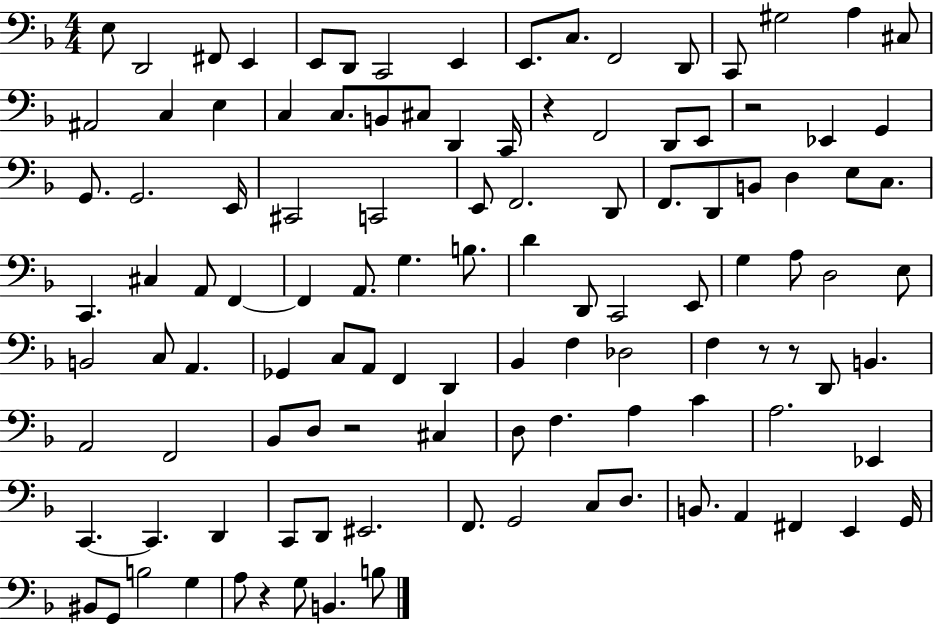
E3/e D2/h F#2/e E2/q E2/e D2/e C2/h E2/q E2/e. C3/e. F2/h D2/e C2/e G#3/h A3/q C#3/e A#2/h C3/q E3/q C3/q C3/e. B2/e C#3/e D2/q C2/s R/q F2/h D2/e E2/e R/h Eb2/q G2/q G2/e. G2/h. E2/s C#2/h C2/h E2/e F2/h. D2/e F2/e. D2/e B2/e D3/q E3/e C3/e. C2/q. C#3/q A2/e F2/q F2/q A2/e. G3/q. B3/e. D4/q D2/e C2/h E2/e G3/q A3/e D3/h E3/e B2/h C3/e A2/q. Gb2/q C3/e A2/e F2/q D2/q Bb2/q F3/q Db3/h F3/q R/e R/e D2/e B2/q. A2/h F2/h Bb2/e D3/e R/h C#3/q D3/e F3/q. A3/q C4/q A3/h. Eb2/q C2/q. C2/q. D2/q C2/e D2/e E#2/h. F2/e. G2/h C3/e D3/e. B2/e. A2/q F#2/q E2/q G2/s B#2/e G2/e B3/h G3/q A3/e R/q G3/e B2/q. B3/e